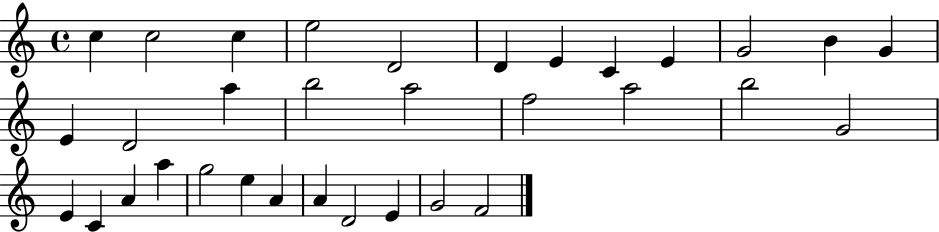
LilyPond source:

{
  \clef treble
  \time 4/4
  \defaultTimeSignature
  \key c \major
  c''4 c''2 c''4 | e''2 d'2 | d'4 e'4 c'4 e'4 | g'2 b'4 g'4 | \break e'4 d'2 a''4 | b''2 a''2 | f''2 a''2 | b''2 g'2 | \break e'4 c'4 a'4 a''4 | g''2 e''4 a'4 | a'4 d'2 e'4 | g'2 f'2 | \break \bar "|."
}